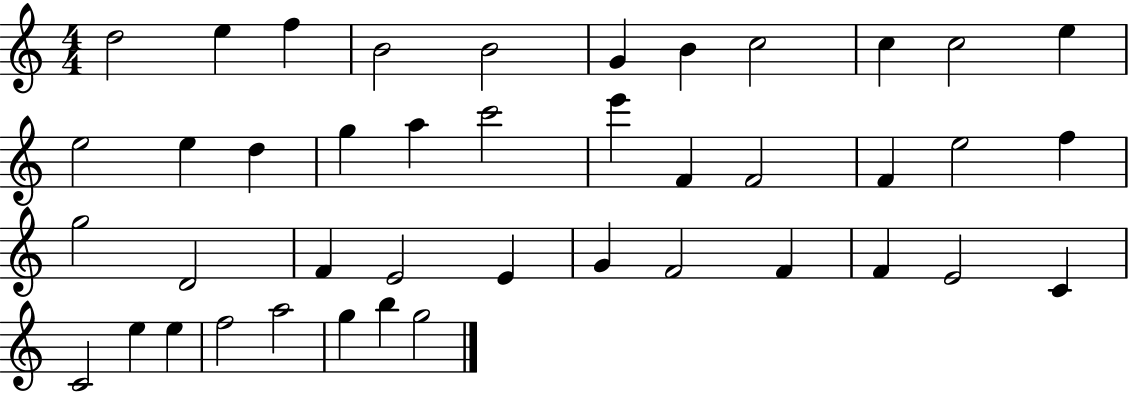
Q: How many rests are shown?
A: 0